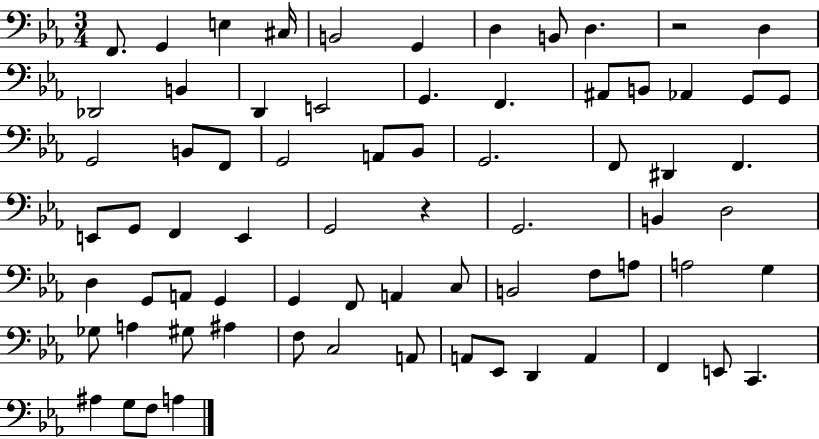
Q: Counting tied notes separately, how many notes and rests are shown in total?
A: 72